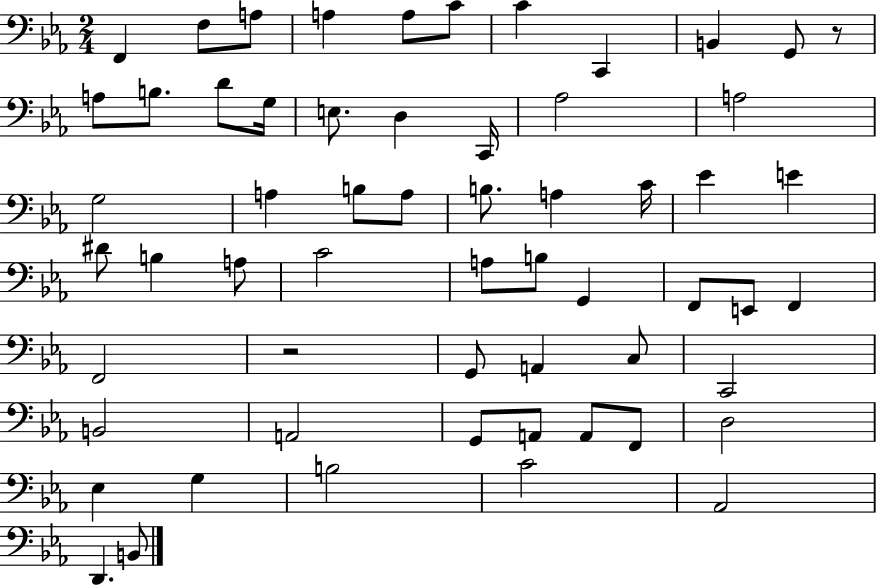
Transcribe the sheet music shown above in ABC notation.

X:1
T:
M:2/4
L:1/8
K:Eb clef=bass
F,,2 F, =A, | =A,2 =A, C | C2 C,,2 | =B,,2 G,, z |
=A, =B,3/2 D G,/2 | =E,3/2 D,2 C,,/2 | A,4 | =A,4 |
G,4 | =A,2 =B, =A, | =B,3/2 =A,2 C/2 | E2 =E2 |
^D =B,2 =A, | C4 | =A, =B, G,,2 | F,, =E,, F,,2 |
F,,4 | z4 | G,, =A,,2 C, | C,,4 |
=B,,4 | =A,,4 | G,, =A,, =A,, F,, | D,4 |
E,2 G,2 | =B,4 | C4 | A,,4 |
D,,3 =B,, |]